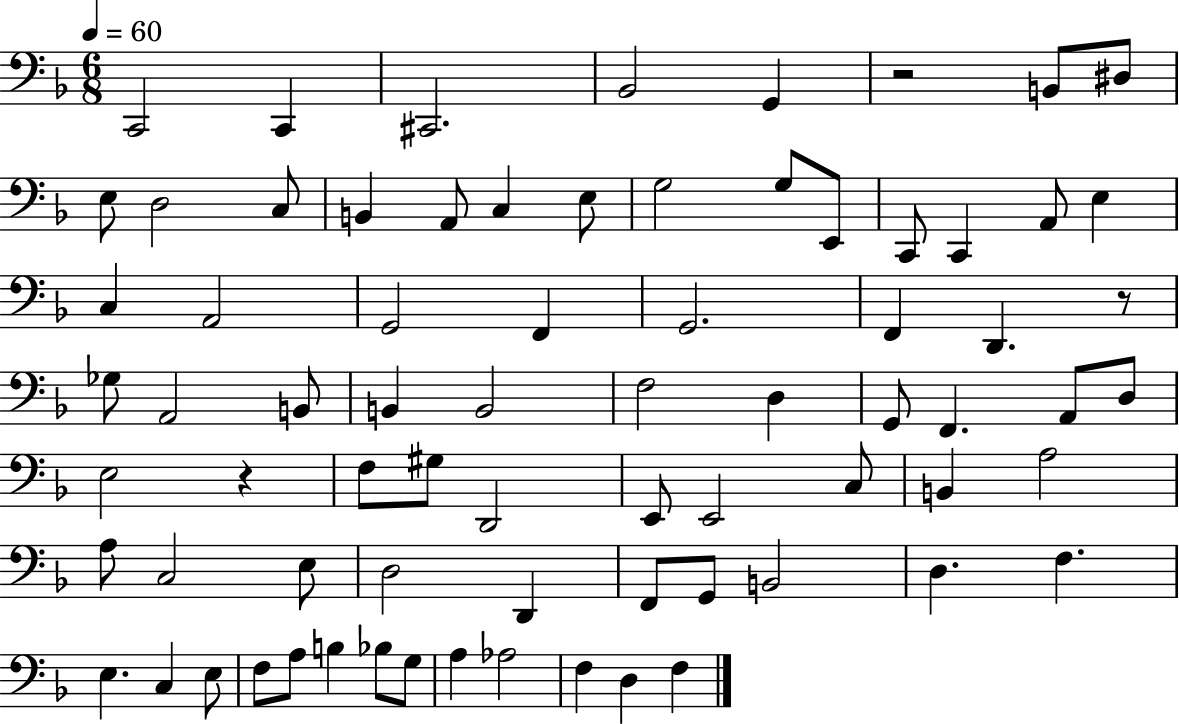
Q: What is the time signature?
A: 6/8